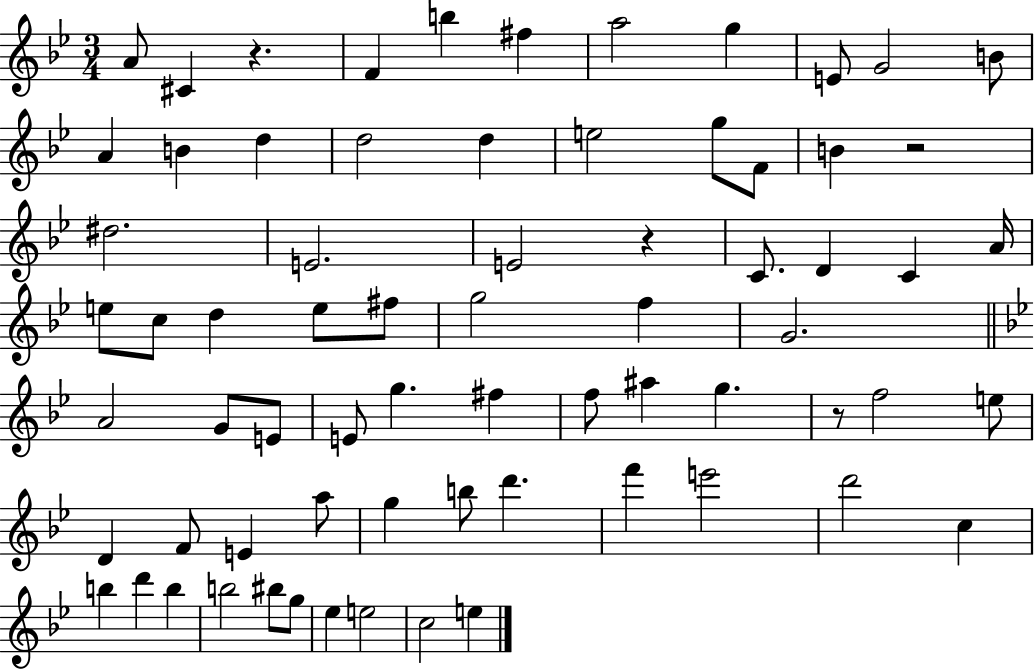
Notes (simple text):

A4/e C#4/q R/q. F4/q B5/q F#5/q A5/h G5/q E4/e G4/h B4/e A4/q B4/q D5/q D5/h D5/q E5/h G5/e F4/e B4/q R/h D#5/h. E4/h. E4/h R/q C4/e. D4/q C4/q A4/s E5/e C5/e D5/q E5/e F#5/e G5/h F5/q G4/h. A4/h G4/e E4/e E4/e G5/q. F#5/q F5/e A#5/q G5/q. R/e F5/h E5/e D4/q F4/e E4/q A5/e G5/q B5/e D6/q. F6/q E6/h D6/h C5/q B5/q D6/q B5/q B5/h B#5/e G5/e Eb5/q E5/h C5/h E5/q